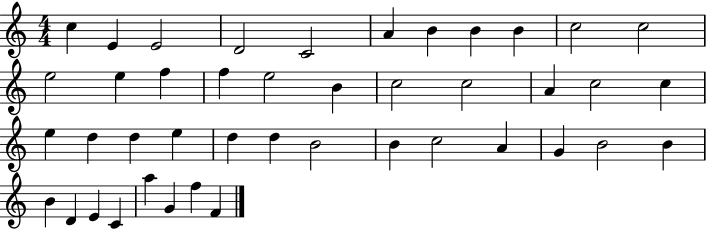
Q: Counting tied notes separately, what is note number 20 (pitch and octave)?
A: A4